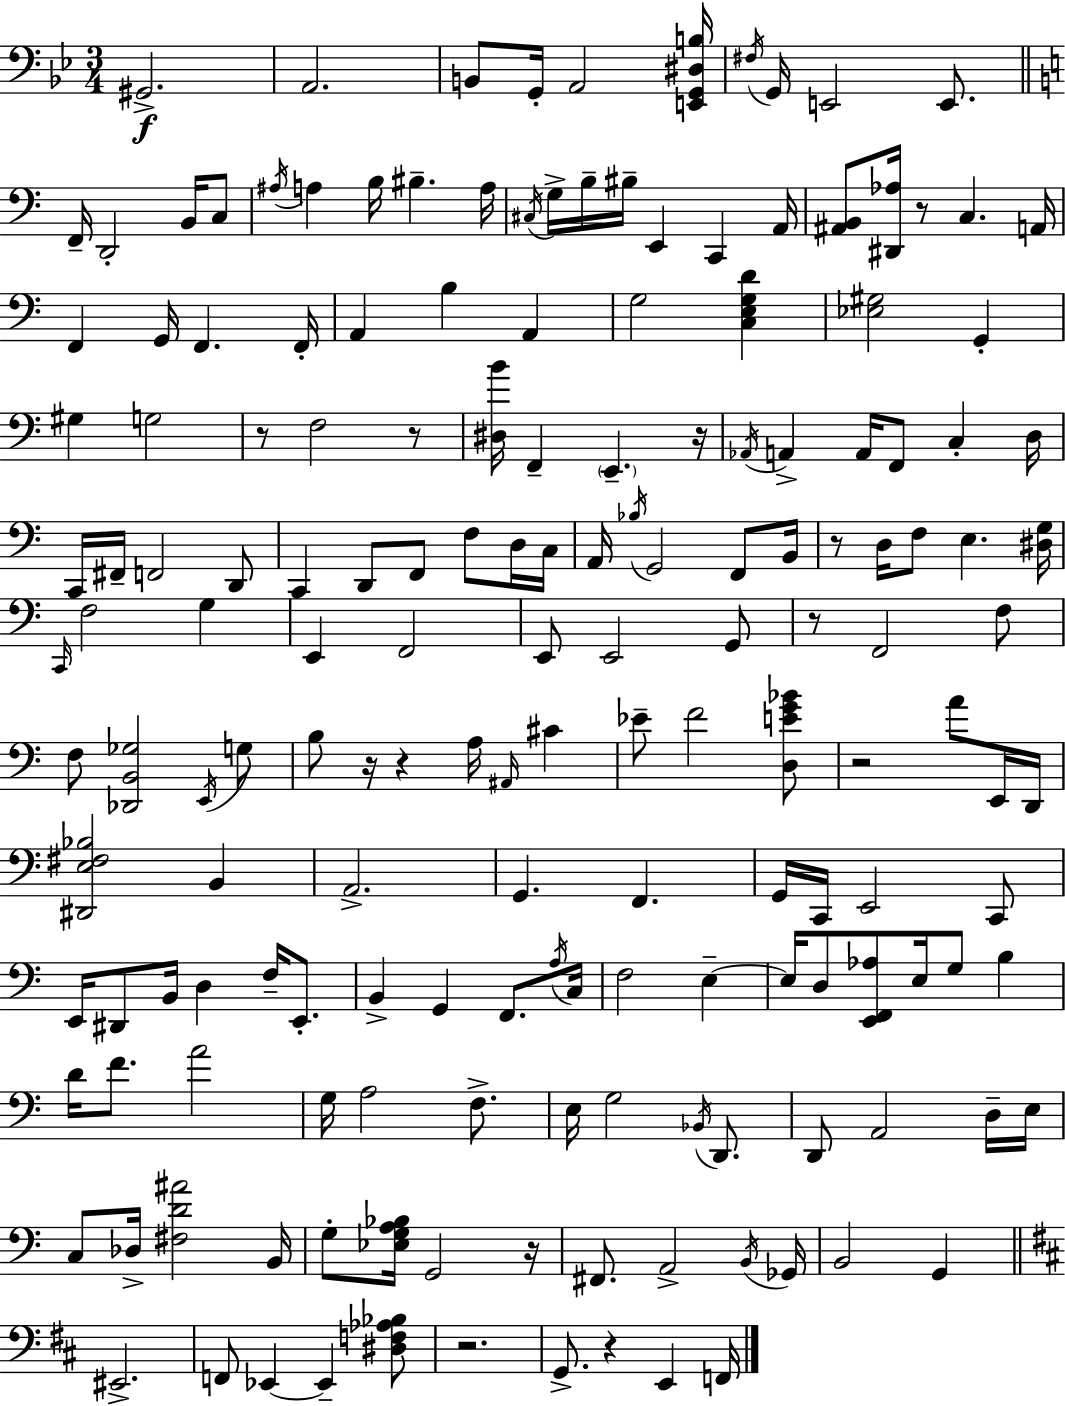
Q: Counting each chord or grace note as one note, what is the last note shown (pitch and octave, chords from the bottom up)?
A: F2